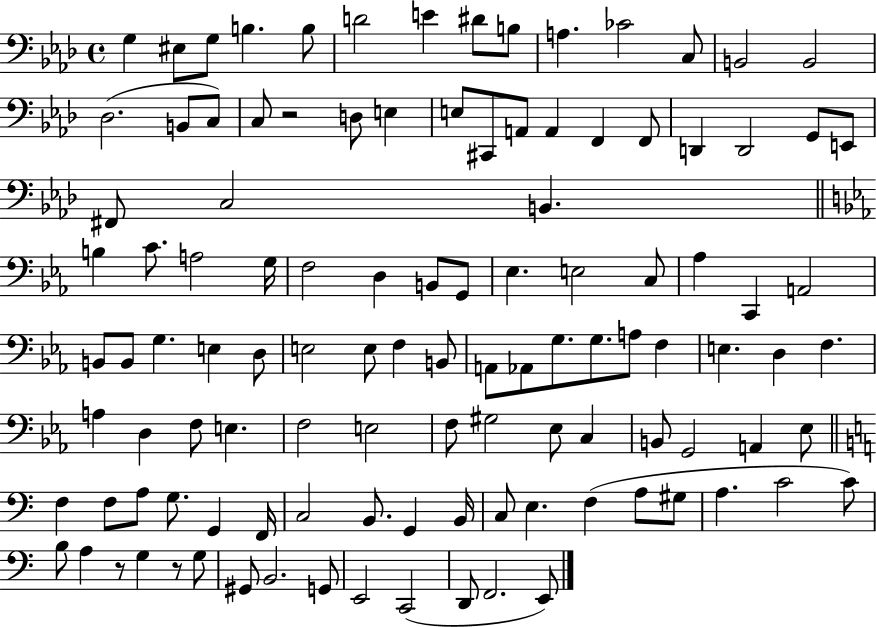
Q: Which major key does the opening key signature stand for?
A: Ab major